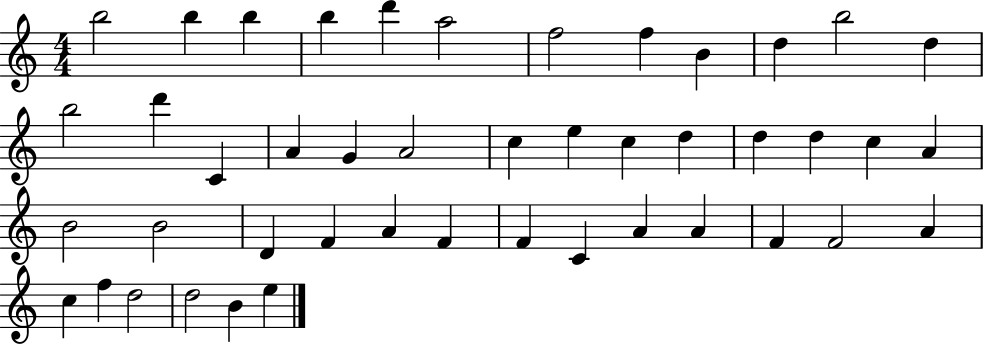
{
  \clef treble
  \numericTimeSignature
  \time 4/4
  \key c \major
  b''2 b''4 b''4 | b''4 d'''4 a''2 | f''2 f''4 b'4 | d''4 b''2 d''4 | \break b''2 d'''4 c'4 | a'4 g'4 a'2 | c''4 e''4 c''4 d''4 | d''4 d''4 c''4 a'4 | \break b'2 b'2 | d'4 f'4 a'4 f'4 | f'4 c'4 a'4 a'4 | f'4 f'2 a'4 | \break c''4 f''4 d''2 | d''2 b'4 e''4 | \bar "|."
}